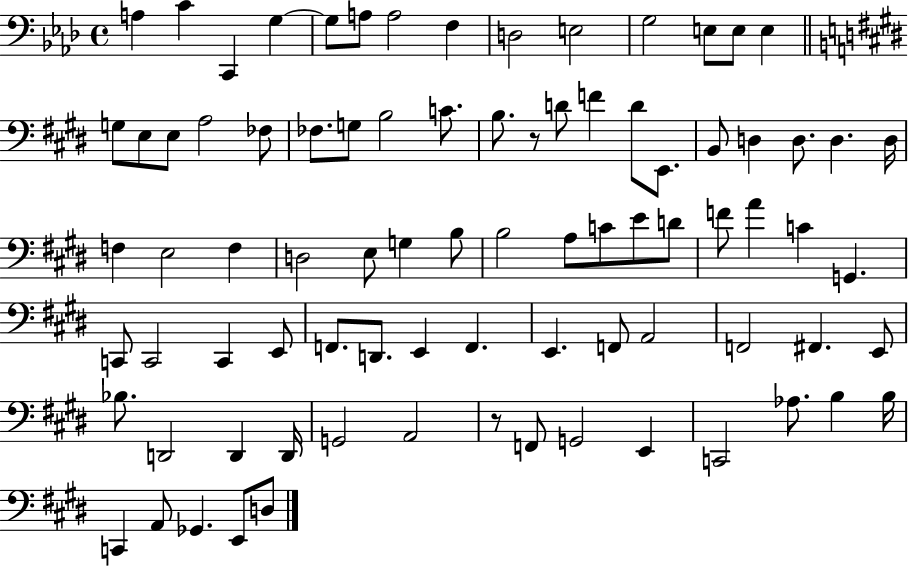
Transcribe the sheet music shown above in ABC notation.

X:1
T:
M:C
L:1/8
K:Ab clef=bass
=A,2 C2 C,,2 G,2- | G, =A, =A,4 F,2 | =D,4 =E,4 | G,4 =E, =E, =E,2 ||
K:E clef=bass
=G, E, E, A,4 _F, | _F,3/2 =G, B,4 =C3/2 | B,3/2 z =D =F2 =D E,,3/2 | B,, =D,2 =D,3/2 =D,3 =D,/2 |
=F,2 E,4 =F,2 | =D,4 E, =G,2 B, | B,4 A, =C E =D | =F A2 =C2 =G,,3 |
=C,, =C,,4 =C,,2 E,, | =F,,3/2 =D,,3/2 E,,2 =F,,3 | E,,3 =F,, A,,4 | =F,,4 ^F,,3 E,, |
_B,3/2 =D,,4 =D,,2 =D,,/2 | =G,,4 A,,4 | z =F,, =G,,4 E,,2 | =C,,4 _A,3/2 B,2 B,/2 |
=C,,2 A,, _G,,3 E,, =D, |]